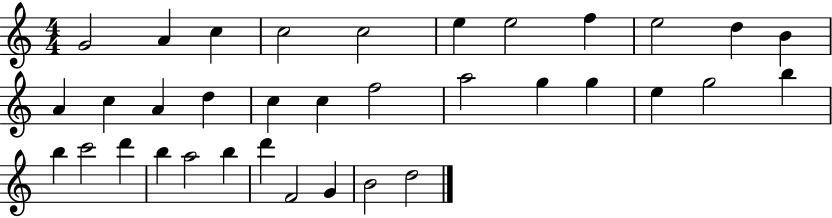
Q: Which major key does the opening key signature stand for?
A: C major